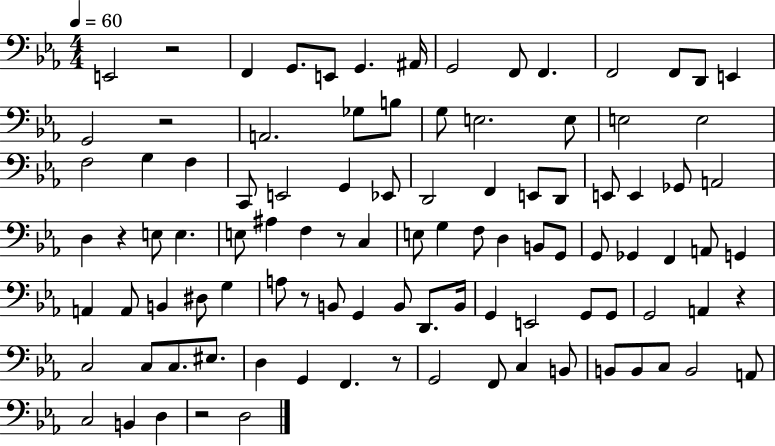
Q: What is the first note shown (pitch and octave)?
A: E2